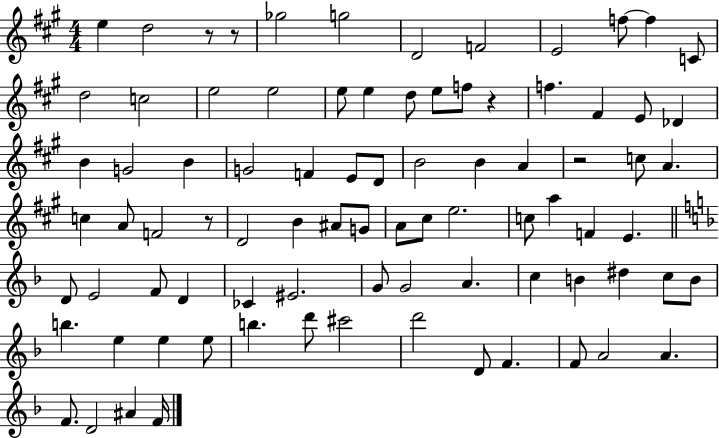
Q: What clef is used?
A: treble